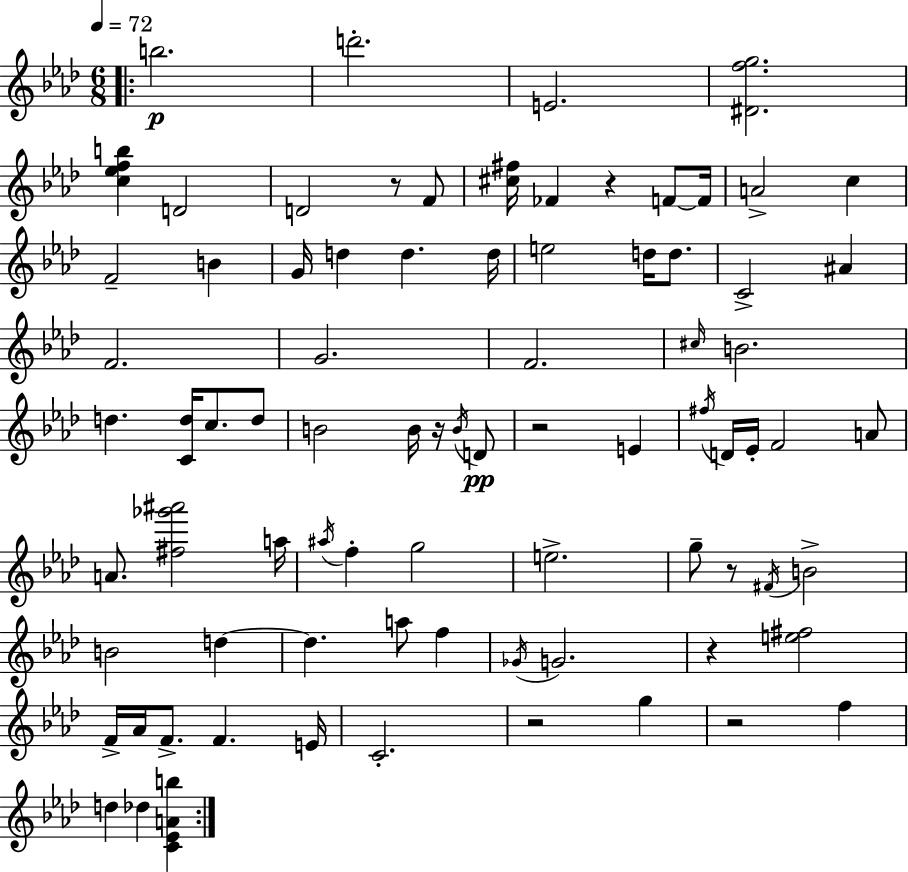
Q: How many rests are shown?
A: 8